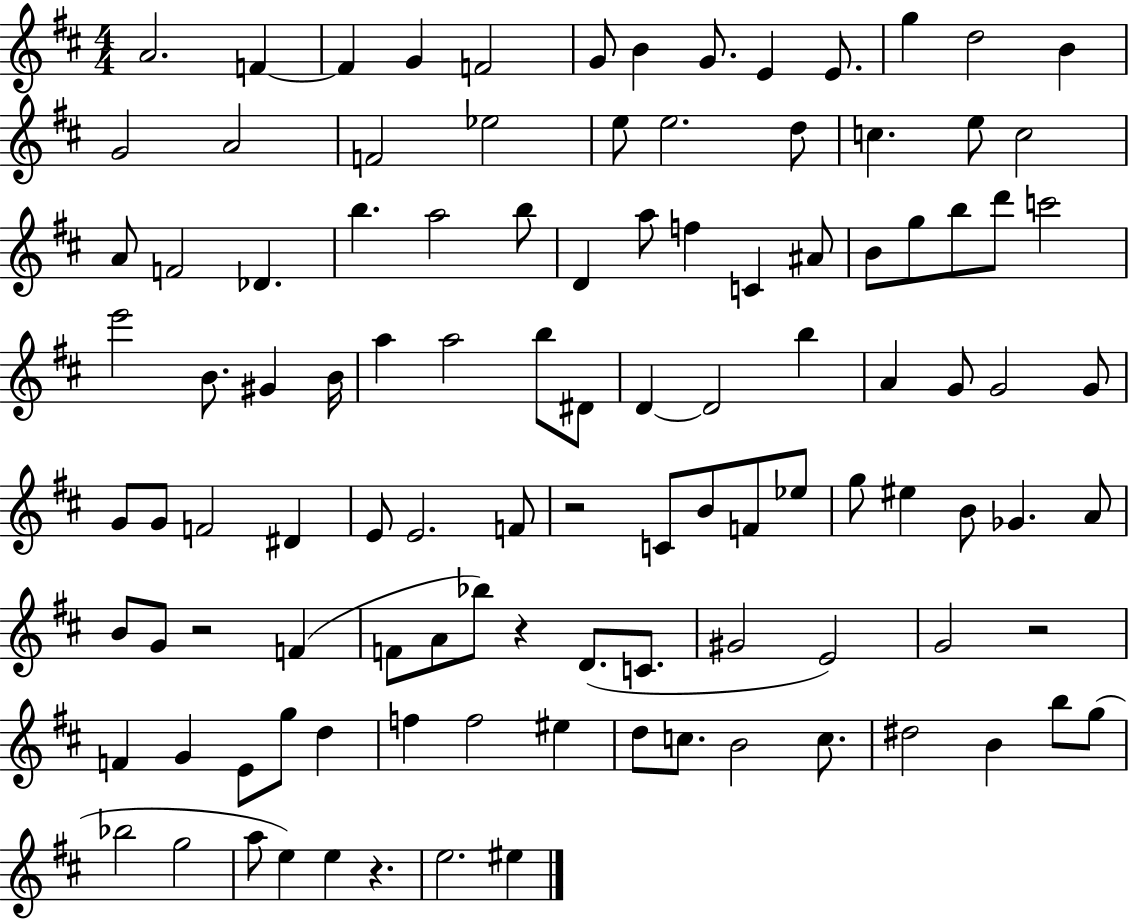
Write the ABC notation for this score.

X:1
T:
M:4/4
L:1/8
K:D
A6 =F2- | =F2 G2 =F4 | G B2 G3/2 E2 E3/2 | g2 d4 B2 |
G4 A4 | =F4 _e4 | e e6 d | =c3 e =c4 |
A =F4 _D3 | b3 a4 b | D2 a =f2 =C2 ^A | B g b d' =c'4 |
e'4 B3/2 ^G2 B/2 | a2 a4 b ^D | D2- D4 b2 | A2 G G4 G |
G G =F4 ^D2 | E E6 =F | z4 =C B =F _e | g ^e2 B _G3 A |
B G z4 (=F2 | =F A _b) z2 (D3/2 =C3/2 | ^G4 E4) | G4 z4 |
=F2 G2 E g d2 | =f2 =f4 ^e2 | d =c3/2 B4 =c3/2 | ^d4 B2 b (g |
_b4 g4 | a e2) e2 z3 | e6 ^e2 |]